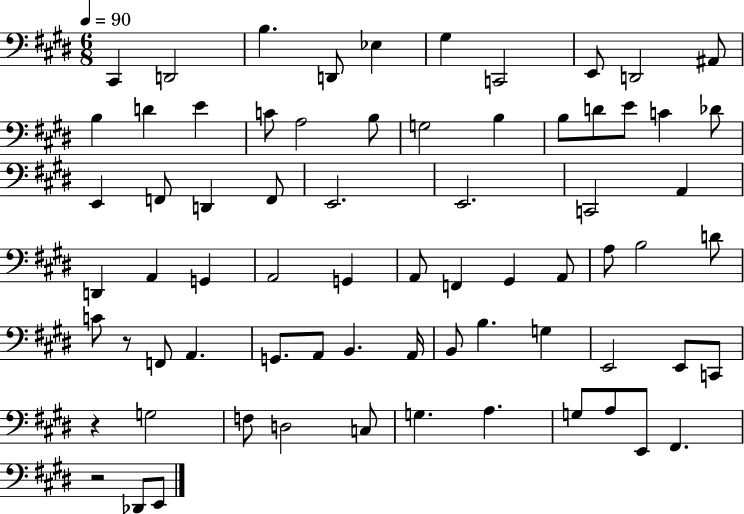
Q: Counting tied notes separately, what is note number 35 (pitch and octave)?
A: A2